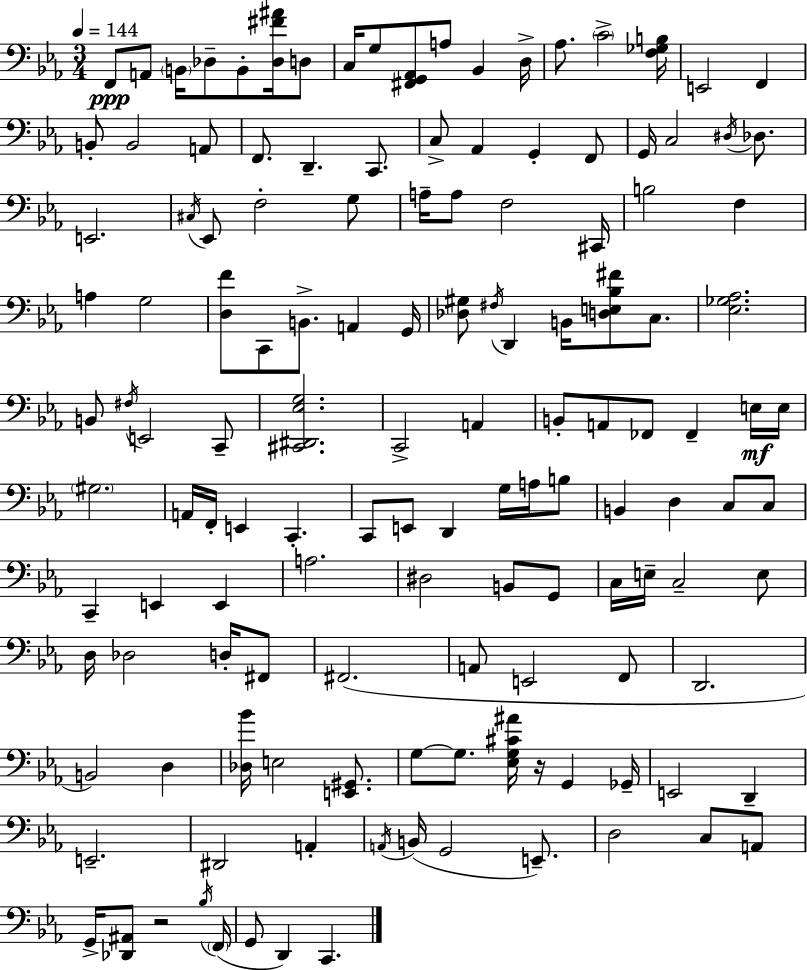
{
  \clef bass
  \numericTimeSignature
  \time 3/4
  \key ees \major
  \tempo 4 = 144
  f,8\ppp a,8 \parenthesize b,16 des8-- b,8-. <des fis' ais'>16 d8 | c16 g8 <fis, g, aes,>8 a8 bes,4 d16-> | aes8. \parenthesize c'2-> <f ges b>16 | e,2 f,4 | \break b,8-. b,2 a,8 | f,8. d,4.-- c,8. | c8-> aes,4 g,4-. f,8 | g,16 c2 \acciaccatura { dis16 } des8. | \break e,2. | \acciaccatura { cis16 } ees,8 f2-. g8 | a16-- a8 f2 cis,16 | b2 f4 | \break a4 g2 | <d f'>8 c,8 b,8.-> a,4 g,16 | <des gis>8 \acciaccatura { fis16 } d,4 b,16 <d e bes fis'>8 c8. | <ees ges aes>2. | \break b,8 \acciaccatura { fis16 } e,2 c,8-- | <cis, dis, ees g>2. | c,2-> a,4 | b,8-. a,8 fes,8 fes,4-- e16\mf e16 | \break \parenthesize gis2. | a,16 f,16-. e,4 c,4.-. | c,8 e,8 d,4 g16 a16 b8 | b,4 d4 c8 c8 | \break c,4-- e,4 e,4 | a2. | dis2 b,8 g,8 | c16 e16-- c2-- e8 | \break d16 des2 d16-. fis,8 | fis,2.( | a,8 e,2 f,8 | d,2. | \break b,2) d4 | <des bes'>16 e2 <e, gis,>8. | g8~ g8. <ees g cis' ais'>16 r16 g,4 ges,16-- | e,2 d,4-- | \break e,2.-- | dis,2 a,4-. | \acciaccatura { a,16 } b,16( g,2 e,8.--) | d2 c8 a,8 | \break g,16-> <des, ais,>8 r2 \acciaccatura { bes16 } \parenthesize f,16( | g,8 d,4) c,4. | \bar "|."
}